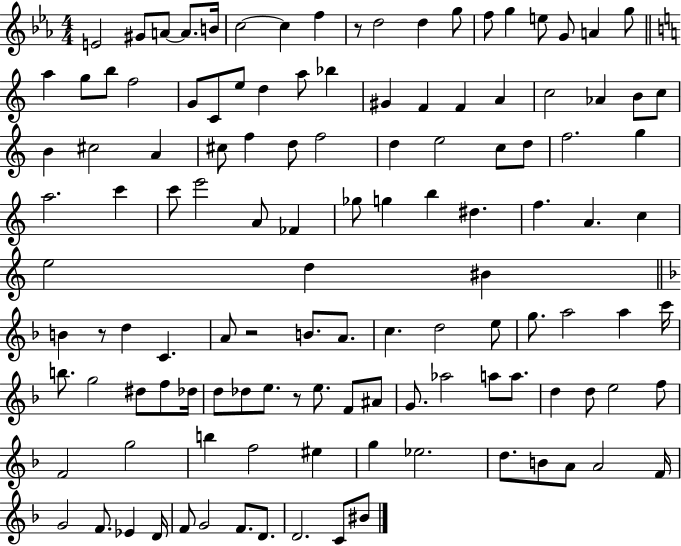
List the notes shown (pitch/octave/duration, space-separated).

E4/h G#4/e A4/e A4/e. B4/s C5/h C5/q F5/q R/e D5/h D5/q G5/e F5/e G5/q E5/e G4/e A4/q G5/e A5/q G5/e B5/e F5/h G4/e C4/e E5/e D5/q A5/e Bb5/q G#4/q F4/q F4/q A4/q C5/h Ab4/q B4/e C5/e B4/q C#5/h A4/q C#5/e F5/q D5/e F5/h D5/q E5/h C5/e D5/e F5/h. G5/q A5/h. C6/q C6/e E6/h A4/e Fb4/q Gb5/e G5/q B5/q D#5/q. F5/q. A4/q. C5/q E5/h D5/q B#4/q B4/q R/e D5/q C4/q. A4/e R/h B4/e. A4/e. C5/q. D5/h E5/e G5/e. A5/h A5/q C6/s B5/e. G5/h D#5/e F5/e Db5/s D5/e Db5/e E5/e. R/e E5/e. F4/e A#4/e G4/e. Ab5/h A5/e A5/e. D5/q D5/e E5/h F5/e F4/h G5/h B5/q F5/h E#5/q G5/q Eb5/h. D5/e. B4/e A4/e A4/h F4/s G4/h F4/e. Eb4/q D4/s F4/e G4/h F4/e. D4/e. D4/h. C4/e B#4/e